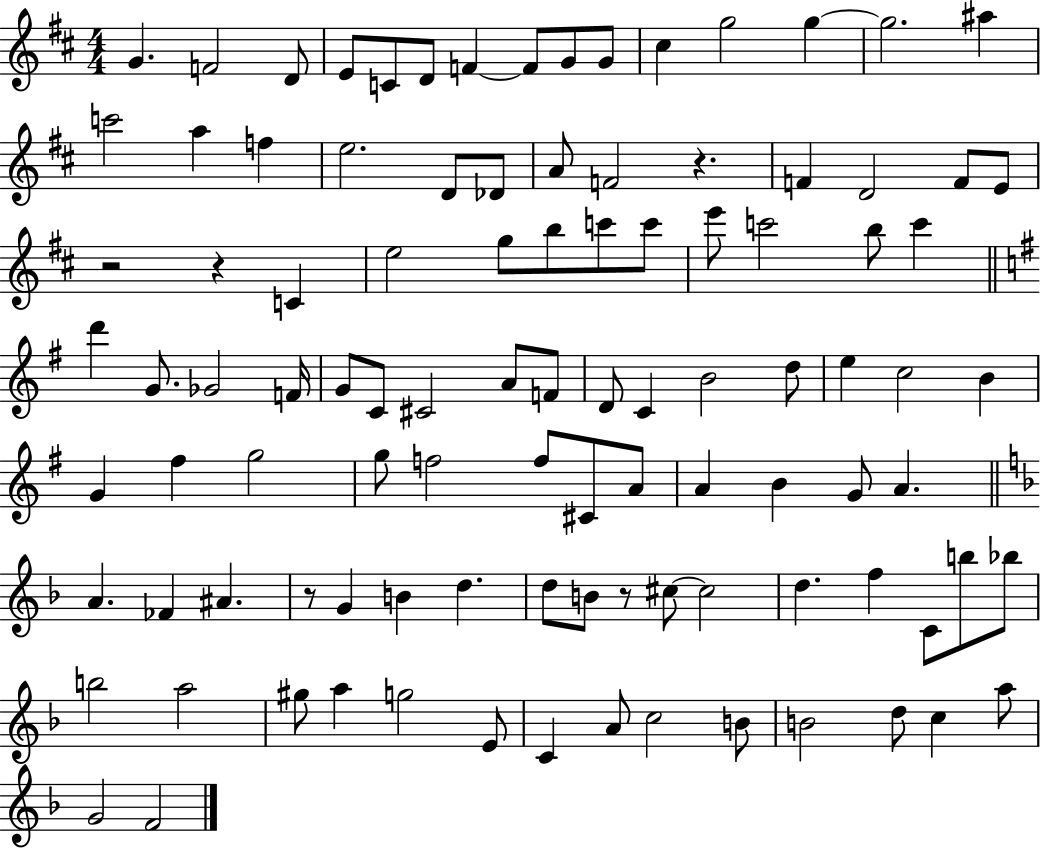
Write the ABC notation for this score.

X:1
T:
M:4/4
L:1/8
K:D
G3 =F4 D | E =C D =F2- =F G G | c2 g4 g2- | g6 ^a2 |
=c'4 a2 =f2 | e6 D _D | A =F4 z3 | =F2 D4 =F E |
z4 z2 =C2 | e4 g b =c' =c' | e' =c'4 b =c'2 ||
K:Em
d'2 G3/2 _G4 =F/2 | G C ^C4 A =F | D C2 B4 d | e2 c4 B2 |
G2 f2 g4 | g =f4 =f ^C A | A2 B2 G A3 ||
K:Dm
A3 _F2 ^A3 | z G2 =B2 d3 | d =B z ^c- ^c4 | d3 f2 C =b _b |
=b4 a4 | ^g a2 =g4 E | C2 A c4 =B | =B4 d c2 a |
G4 F4 |]